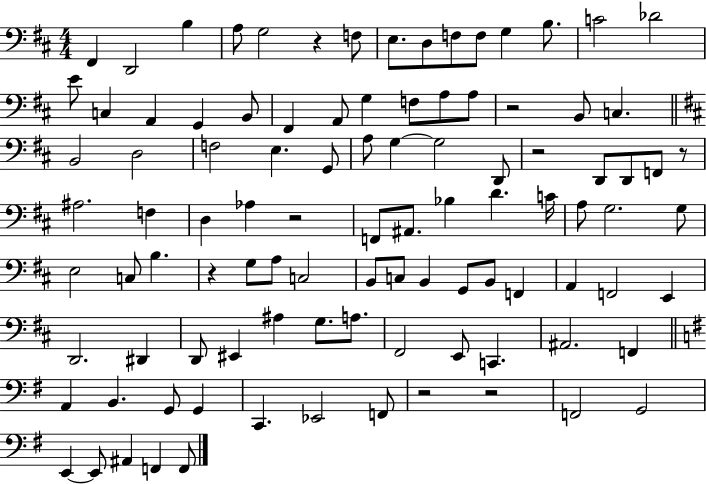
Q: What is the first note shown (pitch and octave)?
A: F#2